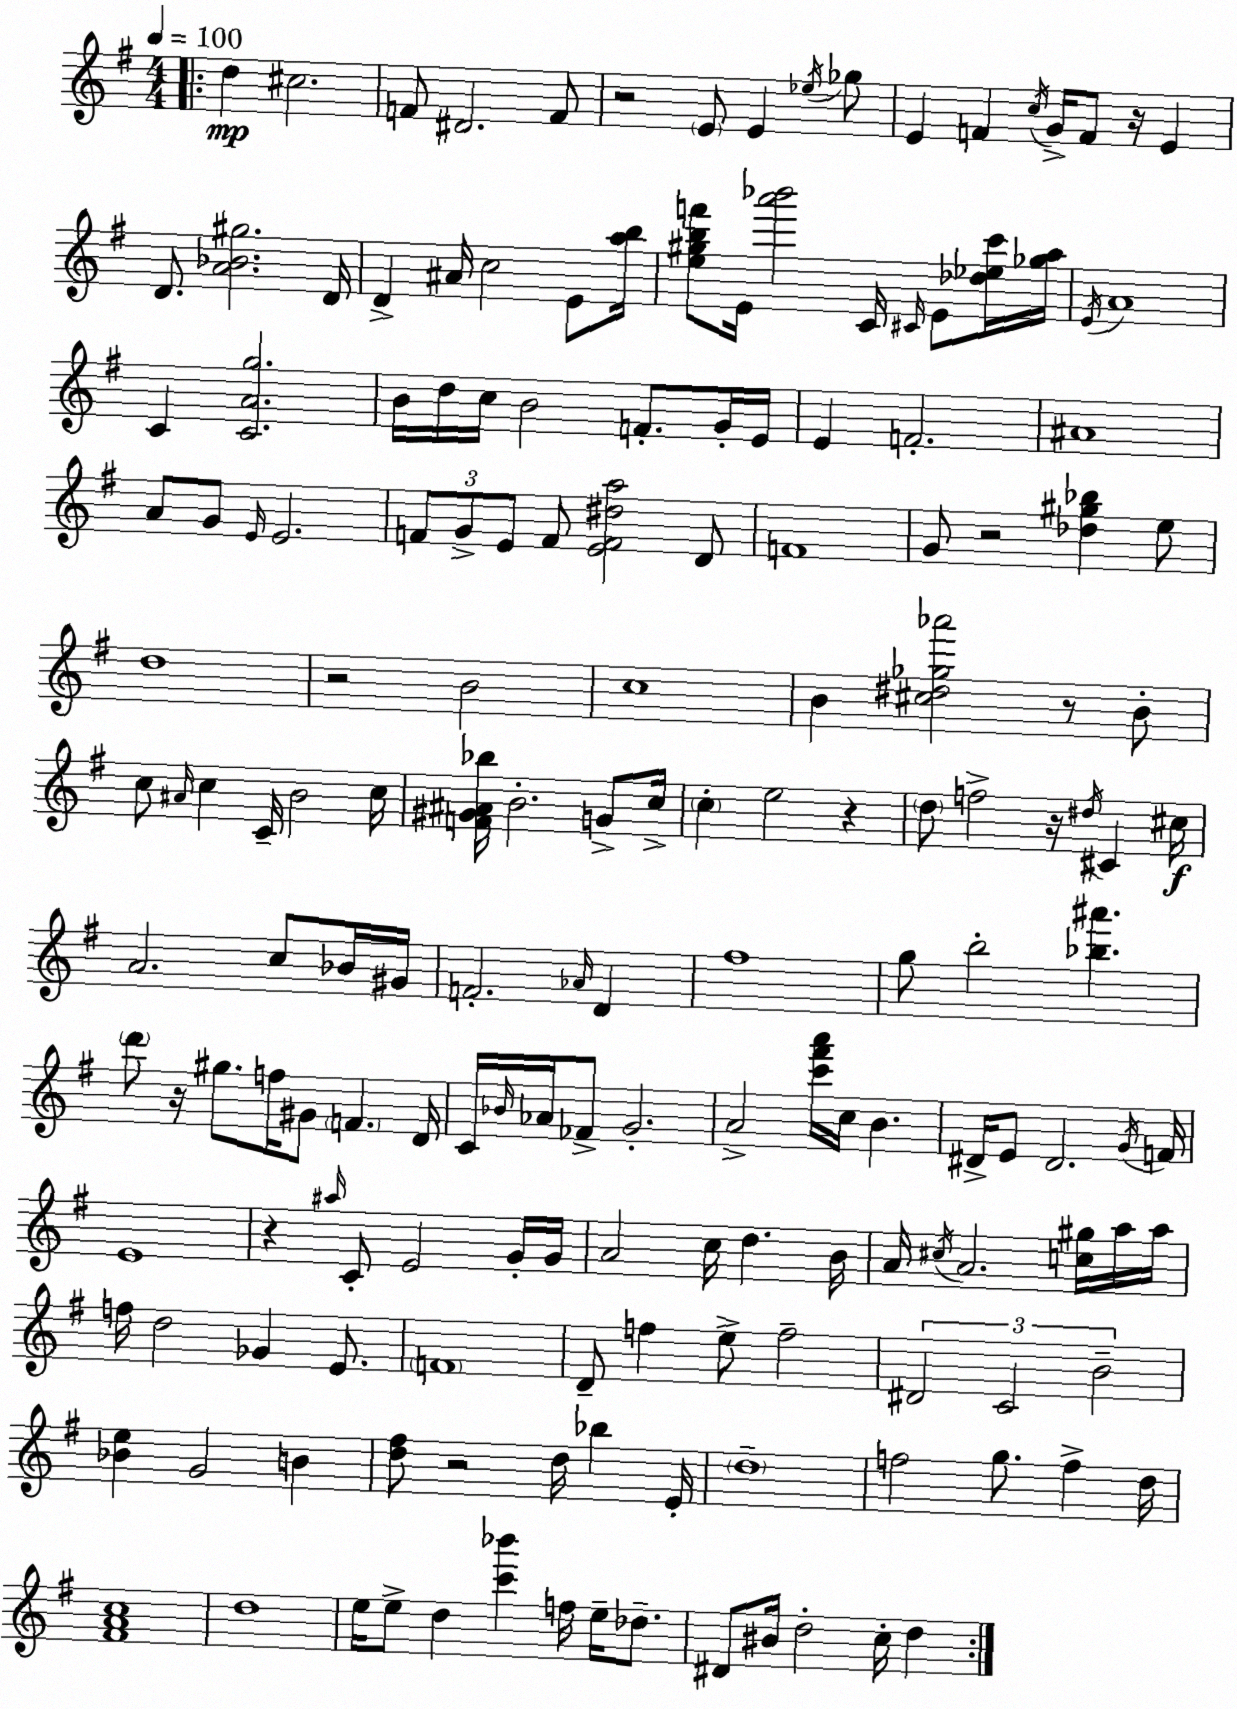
X:1
T:
M:4/4
L:1/8
Q:1/4=100
K:G
|: !mp!d2 ^c6 | =F ^D6 =F | z4 E E2 {/_e/2} _g | E2 =F2 {/c/2} !accent!G/2 =F z/2 E2 |
D3/2 [A_B^g]6 D/2 | !accent!D2 ^A/2 c4 E [=ab]/2 | [e^gb=f'] E/2 [a'_b']4 C/2 {^C/2} E [_d_e=c']/2 [_ga]/2 | {/E/2} A8 |
C2 [CAg]6 | B/2 d/2 c/2 B4 .=F3/2 .G/2 E/2 | E2 .=F6 | ^A8 |
A G {E/2} E6 | (3=F !accent!G E =F [E=F^da]4 =D | =F8 | G z4 [_d^g_b]2 e |
d8 | z4 B4 | c8 | B2 [^c^d_g_a']4 z .B |
c {^A/2} c2 !tenuto!C/2 B4 c/2 | [=F^G^A_b]/2 .=B6 !accent!=G !accent!c/2 | .c2 e4 z2 | d !accent!=f4 z/2 {/^d/2} ^C2 !f!^c/2 |
A6 c _B/2 ^G/2 | .=F6 {_A/2} D2 | f8 | g .b4 [_b^a']3 |
d' z/2 ^g3/2 =f/2 ^G =F3 D/2 | C/2 {_B/2} _A/2 !accent!_F .G6 | !accent!A4 [c'f'a']/2 c/2 B3 | !accent!^D/2 E ^D6 {/G/2} =F/2 |
E8 | z2 {^a/2} .C E4 .G/2 G/2 | A4 c/2 d3 B/2 | A/2 {/^c/2} A6 [=c^g]/2 a/2 a/2 |
=f/2 d4 _G2 E3/2 | =F8 | !tenuto!D =f2 !accent!e !tenuto!=f4 | (3^D4 C4 !tenuto!B4 |
[_Be]2 G4 =B2 | [df] z4 d/2 _b2 .E/2 | !tenuto!d8 | =f4 g3/2 !accent!=f2 d/2 |
[FAc]8 | d8 | e/2 !accent!e d2 [c'_b']2 =f/2 !tenuto!e/2 !tenuto!_d3/2 | ^D ^B/2 .=d4 .c/2 =d2 :|